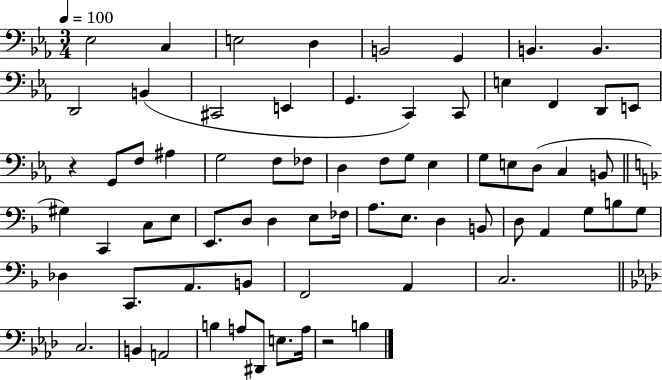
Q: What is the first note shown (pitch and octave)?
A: Eb3